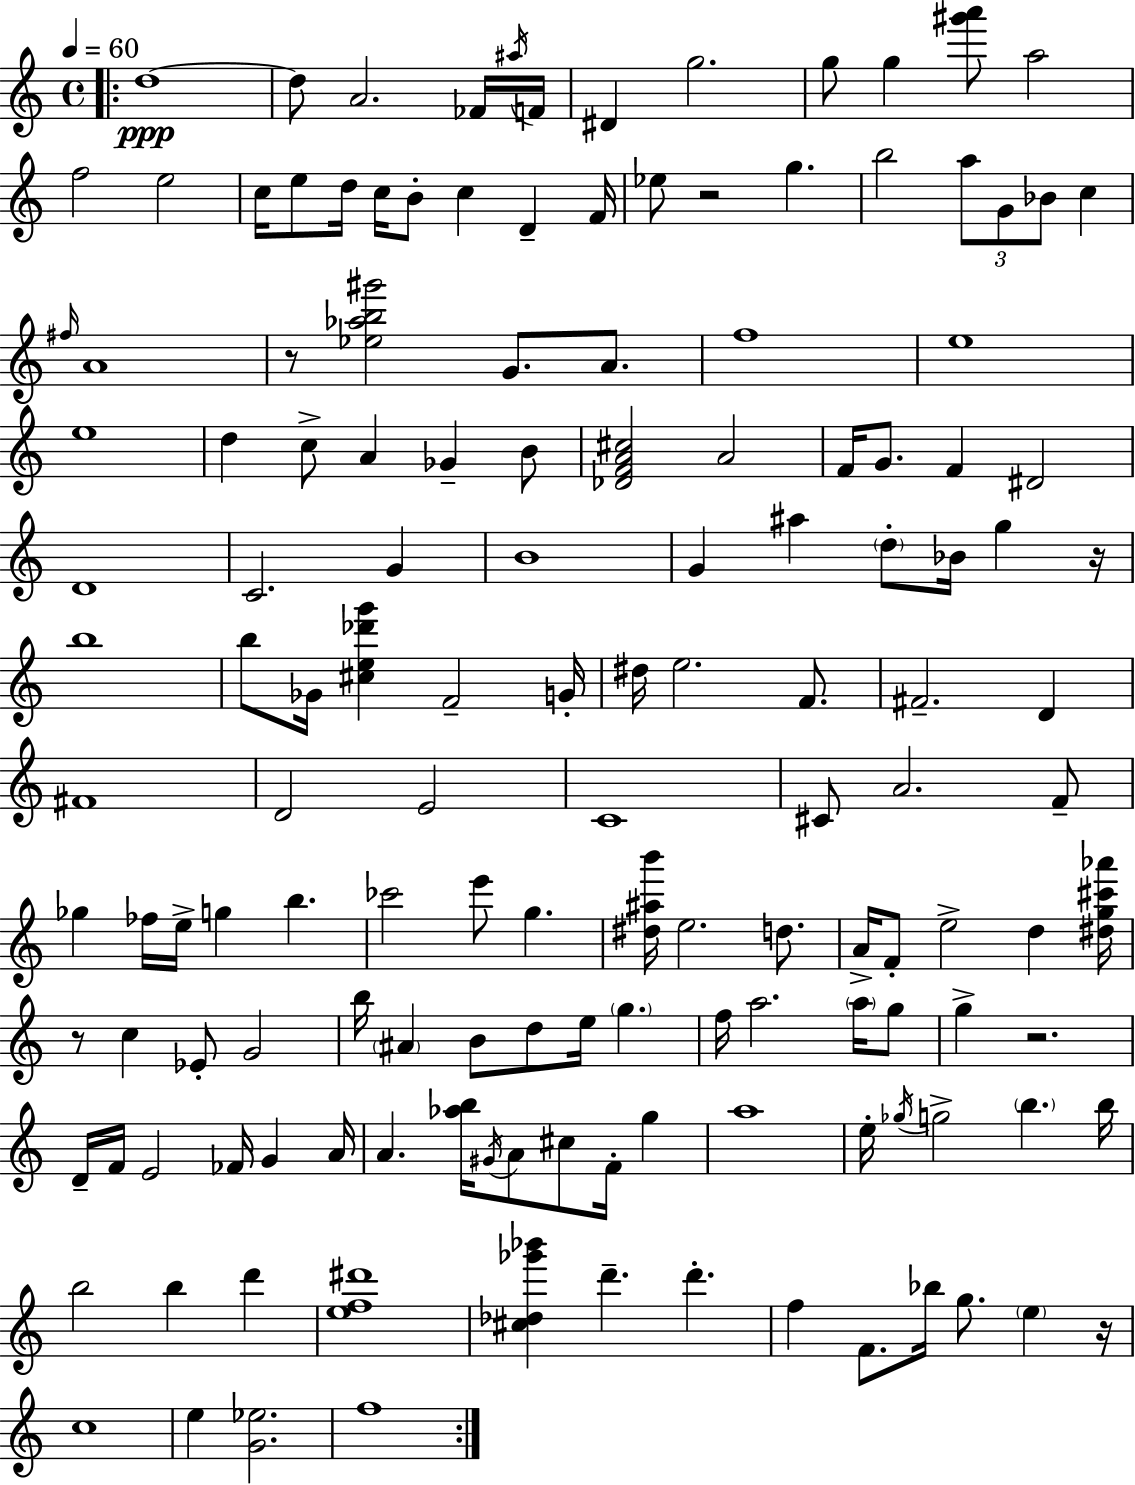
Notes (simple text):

D5/w D5/e A4/h. Fb4/s {A#5/s} F4/s D#4/q G5/h. G5/e G5/q [G#6,A6]/e A5/h F5/h E5/h C5/s E5/e D5/s C5/s B4/e C5/q D4/q F4/s Eb5/e R/h G5/q. B5/h 3(A5/e G4/e Bb4/e) C5/q {F#5/s} A4/w R/e [Eb5,Ab5,B5,G#6]/h G4/e. A4/e. F5/w E5/w E5/w D5/q C5/e A4/q Gb4/q B4/e [Db4,F4,A4,C#5]/h A4/h F4/s G4/e. F4/q D#4/h D4/w C4/h. G4/q B4/w G4/q A#5/q D5/e Bb4/s G5/q R/s B5/w B5/e Gb4/s [C#5,E5,Db6,G6]/q F4/h G4/s D#5/s E5/h. F4/e. F#4/h. D4/q F#4/w D4/h E4/h C4/w C#4/e A4/h. F4/e Gb5/q Fb5/s E5/s G5/q B5/q. Cb6/h E6/e G5/q. [D#5,A#5,B6]/s E5/h. D5/e. A4/s F4/e E5/h D5/q [D#5,G5,C#6,Ab6]/s R/e C5/q Eb4/e G4/h B5/s A#4/q B4/e D5/e E5/s G5/q. F5/s A5/h. A5/s G5/e G5/q R/h. D4/s F4/s E4/h Fb4/s G4/q A4/s A4/q. [Ab5,B5]/s {G#4/s} A4/e C#5/e F4/s G5/q A5/w E5/s {Gb5/s} G5/h B5/q. B5/s B5/h B5/q D6/q [E5,F5,D#6]/w [C#5,Db5,Gb6,Bb6]/q D6/q. D6/q. F5/q F4/e. Bb5/s G5/e. E5/q R/s C5/w E5/q [G4,Eb5]/h. F5/w